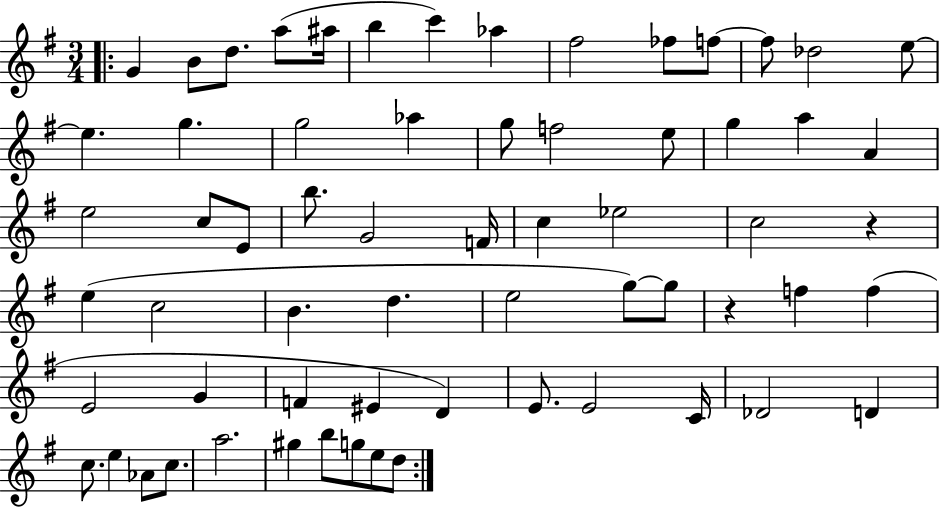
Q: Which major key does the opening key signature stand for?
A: G major